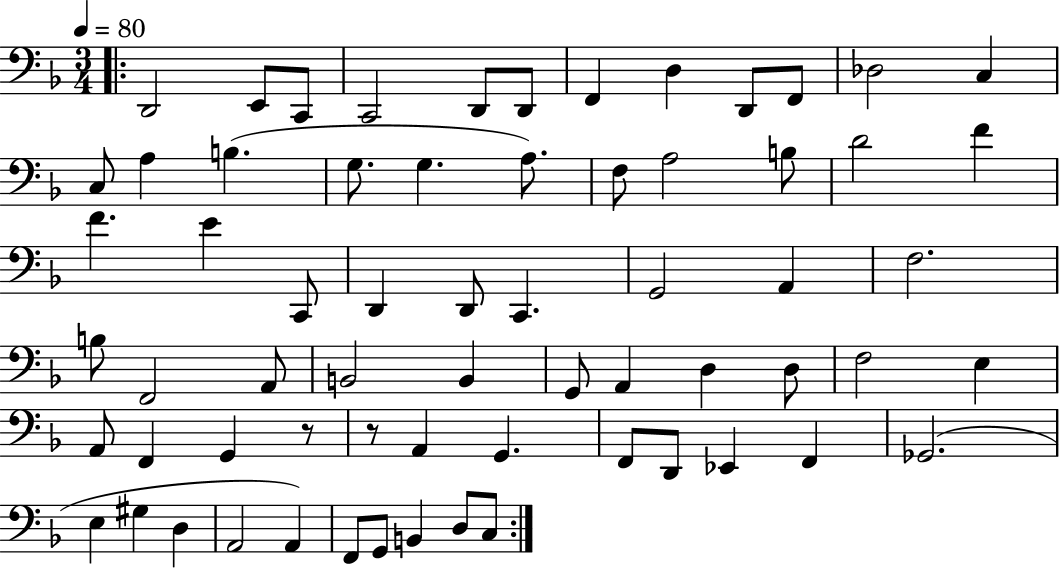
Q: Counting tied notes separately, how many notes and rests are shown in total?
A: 65